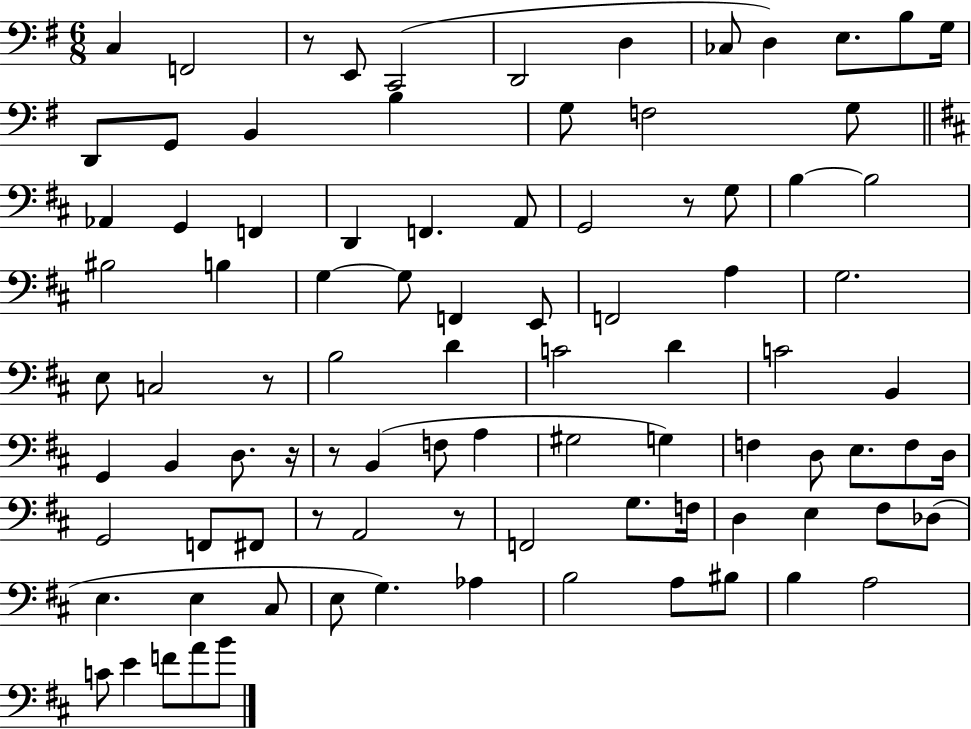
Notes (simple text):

C3/q F2/h R/e E2/e C2/h D2/h D3/q Cb3/e D3/q E3/e. B3/e G3/s D2/e G2/e B2/q B3/q G3/e F3/h G3/e Ab2/q G2/q F2/q D2/q F2/q. A2/e G2/h R/e G3/e B3/q B3/h B#3/h B3/q G3/q G3/e F2/q E2/e F2/h A3/q G3/h. E3/e C3/h R/e B3/h D4/q C4/h D4/q C4/h B2/q G2/q B2/q D3/e. R/s R/e B2/q F3/e A3/q G#3/h G3/q F3/q D3/e E3/e. F3/e D3/s G2/h F2/e F#2/e R/e A2/h R/e F2/h G3/e. F3/s D3/q E3/q F#3/e Db3/e E3/q. E3/q C#3/e E3/e G3/q. Ab3/q B3/h A3/e B#3/e B3/q A3/h C4/e E4/q F4/e A4/e B4/e